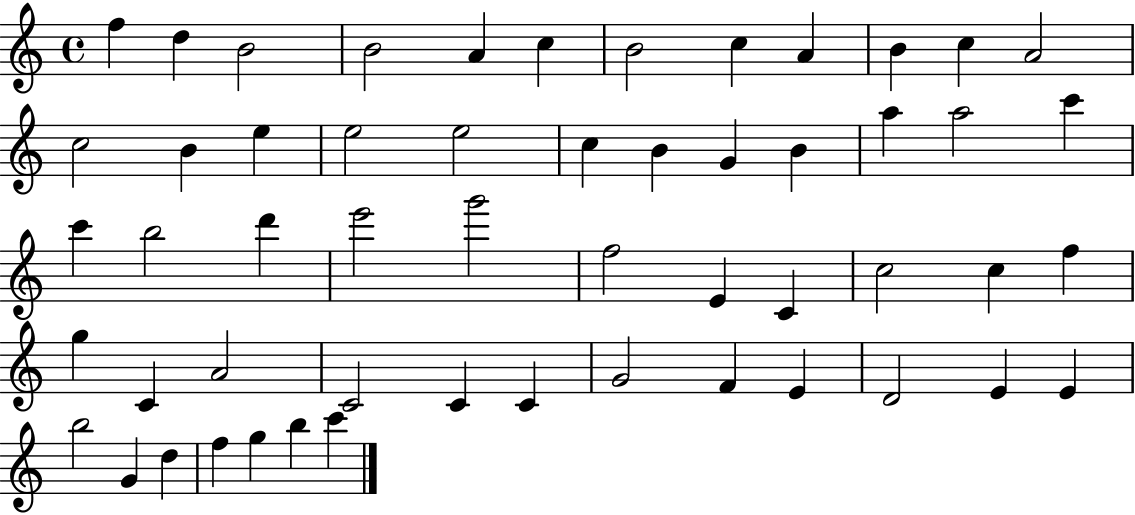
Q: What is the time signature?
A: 4/4